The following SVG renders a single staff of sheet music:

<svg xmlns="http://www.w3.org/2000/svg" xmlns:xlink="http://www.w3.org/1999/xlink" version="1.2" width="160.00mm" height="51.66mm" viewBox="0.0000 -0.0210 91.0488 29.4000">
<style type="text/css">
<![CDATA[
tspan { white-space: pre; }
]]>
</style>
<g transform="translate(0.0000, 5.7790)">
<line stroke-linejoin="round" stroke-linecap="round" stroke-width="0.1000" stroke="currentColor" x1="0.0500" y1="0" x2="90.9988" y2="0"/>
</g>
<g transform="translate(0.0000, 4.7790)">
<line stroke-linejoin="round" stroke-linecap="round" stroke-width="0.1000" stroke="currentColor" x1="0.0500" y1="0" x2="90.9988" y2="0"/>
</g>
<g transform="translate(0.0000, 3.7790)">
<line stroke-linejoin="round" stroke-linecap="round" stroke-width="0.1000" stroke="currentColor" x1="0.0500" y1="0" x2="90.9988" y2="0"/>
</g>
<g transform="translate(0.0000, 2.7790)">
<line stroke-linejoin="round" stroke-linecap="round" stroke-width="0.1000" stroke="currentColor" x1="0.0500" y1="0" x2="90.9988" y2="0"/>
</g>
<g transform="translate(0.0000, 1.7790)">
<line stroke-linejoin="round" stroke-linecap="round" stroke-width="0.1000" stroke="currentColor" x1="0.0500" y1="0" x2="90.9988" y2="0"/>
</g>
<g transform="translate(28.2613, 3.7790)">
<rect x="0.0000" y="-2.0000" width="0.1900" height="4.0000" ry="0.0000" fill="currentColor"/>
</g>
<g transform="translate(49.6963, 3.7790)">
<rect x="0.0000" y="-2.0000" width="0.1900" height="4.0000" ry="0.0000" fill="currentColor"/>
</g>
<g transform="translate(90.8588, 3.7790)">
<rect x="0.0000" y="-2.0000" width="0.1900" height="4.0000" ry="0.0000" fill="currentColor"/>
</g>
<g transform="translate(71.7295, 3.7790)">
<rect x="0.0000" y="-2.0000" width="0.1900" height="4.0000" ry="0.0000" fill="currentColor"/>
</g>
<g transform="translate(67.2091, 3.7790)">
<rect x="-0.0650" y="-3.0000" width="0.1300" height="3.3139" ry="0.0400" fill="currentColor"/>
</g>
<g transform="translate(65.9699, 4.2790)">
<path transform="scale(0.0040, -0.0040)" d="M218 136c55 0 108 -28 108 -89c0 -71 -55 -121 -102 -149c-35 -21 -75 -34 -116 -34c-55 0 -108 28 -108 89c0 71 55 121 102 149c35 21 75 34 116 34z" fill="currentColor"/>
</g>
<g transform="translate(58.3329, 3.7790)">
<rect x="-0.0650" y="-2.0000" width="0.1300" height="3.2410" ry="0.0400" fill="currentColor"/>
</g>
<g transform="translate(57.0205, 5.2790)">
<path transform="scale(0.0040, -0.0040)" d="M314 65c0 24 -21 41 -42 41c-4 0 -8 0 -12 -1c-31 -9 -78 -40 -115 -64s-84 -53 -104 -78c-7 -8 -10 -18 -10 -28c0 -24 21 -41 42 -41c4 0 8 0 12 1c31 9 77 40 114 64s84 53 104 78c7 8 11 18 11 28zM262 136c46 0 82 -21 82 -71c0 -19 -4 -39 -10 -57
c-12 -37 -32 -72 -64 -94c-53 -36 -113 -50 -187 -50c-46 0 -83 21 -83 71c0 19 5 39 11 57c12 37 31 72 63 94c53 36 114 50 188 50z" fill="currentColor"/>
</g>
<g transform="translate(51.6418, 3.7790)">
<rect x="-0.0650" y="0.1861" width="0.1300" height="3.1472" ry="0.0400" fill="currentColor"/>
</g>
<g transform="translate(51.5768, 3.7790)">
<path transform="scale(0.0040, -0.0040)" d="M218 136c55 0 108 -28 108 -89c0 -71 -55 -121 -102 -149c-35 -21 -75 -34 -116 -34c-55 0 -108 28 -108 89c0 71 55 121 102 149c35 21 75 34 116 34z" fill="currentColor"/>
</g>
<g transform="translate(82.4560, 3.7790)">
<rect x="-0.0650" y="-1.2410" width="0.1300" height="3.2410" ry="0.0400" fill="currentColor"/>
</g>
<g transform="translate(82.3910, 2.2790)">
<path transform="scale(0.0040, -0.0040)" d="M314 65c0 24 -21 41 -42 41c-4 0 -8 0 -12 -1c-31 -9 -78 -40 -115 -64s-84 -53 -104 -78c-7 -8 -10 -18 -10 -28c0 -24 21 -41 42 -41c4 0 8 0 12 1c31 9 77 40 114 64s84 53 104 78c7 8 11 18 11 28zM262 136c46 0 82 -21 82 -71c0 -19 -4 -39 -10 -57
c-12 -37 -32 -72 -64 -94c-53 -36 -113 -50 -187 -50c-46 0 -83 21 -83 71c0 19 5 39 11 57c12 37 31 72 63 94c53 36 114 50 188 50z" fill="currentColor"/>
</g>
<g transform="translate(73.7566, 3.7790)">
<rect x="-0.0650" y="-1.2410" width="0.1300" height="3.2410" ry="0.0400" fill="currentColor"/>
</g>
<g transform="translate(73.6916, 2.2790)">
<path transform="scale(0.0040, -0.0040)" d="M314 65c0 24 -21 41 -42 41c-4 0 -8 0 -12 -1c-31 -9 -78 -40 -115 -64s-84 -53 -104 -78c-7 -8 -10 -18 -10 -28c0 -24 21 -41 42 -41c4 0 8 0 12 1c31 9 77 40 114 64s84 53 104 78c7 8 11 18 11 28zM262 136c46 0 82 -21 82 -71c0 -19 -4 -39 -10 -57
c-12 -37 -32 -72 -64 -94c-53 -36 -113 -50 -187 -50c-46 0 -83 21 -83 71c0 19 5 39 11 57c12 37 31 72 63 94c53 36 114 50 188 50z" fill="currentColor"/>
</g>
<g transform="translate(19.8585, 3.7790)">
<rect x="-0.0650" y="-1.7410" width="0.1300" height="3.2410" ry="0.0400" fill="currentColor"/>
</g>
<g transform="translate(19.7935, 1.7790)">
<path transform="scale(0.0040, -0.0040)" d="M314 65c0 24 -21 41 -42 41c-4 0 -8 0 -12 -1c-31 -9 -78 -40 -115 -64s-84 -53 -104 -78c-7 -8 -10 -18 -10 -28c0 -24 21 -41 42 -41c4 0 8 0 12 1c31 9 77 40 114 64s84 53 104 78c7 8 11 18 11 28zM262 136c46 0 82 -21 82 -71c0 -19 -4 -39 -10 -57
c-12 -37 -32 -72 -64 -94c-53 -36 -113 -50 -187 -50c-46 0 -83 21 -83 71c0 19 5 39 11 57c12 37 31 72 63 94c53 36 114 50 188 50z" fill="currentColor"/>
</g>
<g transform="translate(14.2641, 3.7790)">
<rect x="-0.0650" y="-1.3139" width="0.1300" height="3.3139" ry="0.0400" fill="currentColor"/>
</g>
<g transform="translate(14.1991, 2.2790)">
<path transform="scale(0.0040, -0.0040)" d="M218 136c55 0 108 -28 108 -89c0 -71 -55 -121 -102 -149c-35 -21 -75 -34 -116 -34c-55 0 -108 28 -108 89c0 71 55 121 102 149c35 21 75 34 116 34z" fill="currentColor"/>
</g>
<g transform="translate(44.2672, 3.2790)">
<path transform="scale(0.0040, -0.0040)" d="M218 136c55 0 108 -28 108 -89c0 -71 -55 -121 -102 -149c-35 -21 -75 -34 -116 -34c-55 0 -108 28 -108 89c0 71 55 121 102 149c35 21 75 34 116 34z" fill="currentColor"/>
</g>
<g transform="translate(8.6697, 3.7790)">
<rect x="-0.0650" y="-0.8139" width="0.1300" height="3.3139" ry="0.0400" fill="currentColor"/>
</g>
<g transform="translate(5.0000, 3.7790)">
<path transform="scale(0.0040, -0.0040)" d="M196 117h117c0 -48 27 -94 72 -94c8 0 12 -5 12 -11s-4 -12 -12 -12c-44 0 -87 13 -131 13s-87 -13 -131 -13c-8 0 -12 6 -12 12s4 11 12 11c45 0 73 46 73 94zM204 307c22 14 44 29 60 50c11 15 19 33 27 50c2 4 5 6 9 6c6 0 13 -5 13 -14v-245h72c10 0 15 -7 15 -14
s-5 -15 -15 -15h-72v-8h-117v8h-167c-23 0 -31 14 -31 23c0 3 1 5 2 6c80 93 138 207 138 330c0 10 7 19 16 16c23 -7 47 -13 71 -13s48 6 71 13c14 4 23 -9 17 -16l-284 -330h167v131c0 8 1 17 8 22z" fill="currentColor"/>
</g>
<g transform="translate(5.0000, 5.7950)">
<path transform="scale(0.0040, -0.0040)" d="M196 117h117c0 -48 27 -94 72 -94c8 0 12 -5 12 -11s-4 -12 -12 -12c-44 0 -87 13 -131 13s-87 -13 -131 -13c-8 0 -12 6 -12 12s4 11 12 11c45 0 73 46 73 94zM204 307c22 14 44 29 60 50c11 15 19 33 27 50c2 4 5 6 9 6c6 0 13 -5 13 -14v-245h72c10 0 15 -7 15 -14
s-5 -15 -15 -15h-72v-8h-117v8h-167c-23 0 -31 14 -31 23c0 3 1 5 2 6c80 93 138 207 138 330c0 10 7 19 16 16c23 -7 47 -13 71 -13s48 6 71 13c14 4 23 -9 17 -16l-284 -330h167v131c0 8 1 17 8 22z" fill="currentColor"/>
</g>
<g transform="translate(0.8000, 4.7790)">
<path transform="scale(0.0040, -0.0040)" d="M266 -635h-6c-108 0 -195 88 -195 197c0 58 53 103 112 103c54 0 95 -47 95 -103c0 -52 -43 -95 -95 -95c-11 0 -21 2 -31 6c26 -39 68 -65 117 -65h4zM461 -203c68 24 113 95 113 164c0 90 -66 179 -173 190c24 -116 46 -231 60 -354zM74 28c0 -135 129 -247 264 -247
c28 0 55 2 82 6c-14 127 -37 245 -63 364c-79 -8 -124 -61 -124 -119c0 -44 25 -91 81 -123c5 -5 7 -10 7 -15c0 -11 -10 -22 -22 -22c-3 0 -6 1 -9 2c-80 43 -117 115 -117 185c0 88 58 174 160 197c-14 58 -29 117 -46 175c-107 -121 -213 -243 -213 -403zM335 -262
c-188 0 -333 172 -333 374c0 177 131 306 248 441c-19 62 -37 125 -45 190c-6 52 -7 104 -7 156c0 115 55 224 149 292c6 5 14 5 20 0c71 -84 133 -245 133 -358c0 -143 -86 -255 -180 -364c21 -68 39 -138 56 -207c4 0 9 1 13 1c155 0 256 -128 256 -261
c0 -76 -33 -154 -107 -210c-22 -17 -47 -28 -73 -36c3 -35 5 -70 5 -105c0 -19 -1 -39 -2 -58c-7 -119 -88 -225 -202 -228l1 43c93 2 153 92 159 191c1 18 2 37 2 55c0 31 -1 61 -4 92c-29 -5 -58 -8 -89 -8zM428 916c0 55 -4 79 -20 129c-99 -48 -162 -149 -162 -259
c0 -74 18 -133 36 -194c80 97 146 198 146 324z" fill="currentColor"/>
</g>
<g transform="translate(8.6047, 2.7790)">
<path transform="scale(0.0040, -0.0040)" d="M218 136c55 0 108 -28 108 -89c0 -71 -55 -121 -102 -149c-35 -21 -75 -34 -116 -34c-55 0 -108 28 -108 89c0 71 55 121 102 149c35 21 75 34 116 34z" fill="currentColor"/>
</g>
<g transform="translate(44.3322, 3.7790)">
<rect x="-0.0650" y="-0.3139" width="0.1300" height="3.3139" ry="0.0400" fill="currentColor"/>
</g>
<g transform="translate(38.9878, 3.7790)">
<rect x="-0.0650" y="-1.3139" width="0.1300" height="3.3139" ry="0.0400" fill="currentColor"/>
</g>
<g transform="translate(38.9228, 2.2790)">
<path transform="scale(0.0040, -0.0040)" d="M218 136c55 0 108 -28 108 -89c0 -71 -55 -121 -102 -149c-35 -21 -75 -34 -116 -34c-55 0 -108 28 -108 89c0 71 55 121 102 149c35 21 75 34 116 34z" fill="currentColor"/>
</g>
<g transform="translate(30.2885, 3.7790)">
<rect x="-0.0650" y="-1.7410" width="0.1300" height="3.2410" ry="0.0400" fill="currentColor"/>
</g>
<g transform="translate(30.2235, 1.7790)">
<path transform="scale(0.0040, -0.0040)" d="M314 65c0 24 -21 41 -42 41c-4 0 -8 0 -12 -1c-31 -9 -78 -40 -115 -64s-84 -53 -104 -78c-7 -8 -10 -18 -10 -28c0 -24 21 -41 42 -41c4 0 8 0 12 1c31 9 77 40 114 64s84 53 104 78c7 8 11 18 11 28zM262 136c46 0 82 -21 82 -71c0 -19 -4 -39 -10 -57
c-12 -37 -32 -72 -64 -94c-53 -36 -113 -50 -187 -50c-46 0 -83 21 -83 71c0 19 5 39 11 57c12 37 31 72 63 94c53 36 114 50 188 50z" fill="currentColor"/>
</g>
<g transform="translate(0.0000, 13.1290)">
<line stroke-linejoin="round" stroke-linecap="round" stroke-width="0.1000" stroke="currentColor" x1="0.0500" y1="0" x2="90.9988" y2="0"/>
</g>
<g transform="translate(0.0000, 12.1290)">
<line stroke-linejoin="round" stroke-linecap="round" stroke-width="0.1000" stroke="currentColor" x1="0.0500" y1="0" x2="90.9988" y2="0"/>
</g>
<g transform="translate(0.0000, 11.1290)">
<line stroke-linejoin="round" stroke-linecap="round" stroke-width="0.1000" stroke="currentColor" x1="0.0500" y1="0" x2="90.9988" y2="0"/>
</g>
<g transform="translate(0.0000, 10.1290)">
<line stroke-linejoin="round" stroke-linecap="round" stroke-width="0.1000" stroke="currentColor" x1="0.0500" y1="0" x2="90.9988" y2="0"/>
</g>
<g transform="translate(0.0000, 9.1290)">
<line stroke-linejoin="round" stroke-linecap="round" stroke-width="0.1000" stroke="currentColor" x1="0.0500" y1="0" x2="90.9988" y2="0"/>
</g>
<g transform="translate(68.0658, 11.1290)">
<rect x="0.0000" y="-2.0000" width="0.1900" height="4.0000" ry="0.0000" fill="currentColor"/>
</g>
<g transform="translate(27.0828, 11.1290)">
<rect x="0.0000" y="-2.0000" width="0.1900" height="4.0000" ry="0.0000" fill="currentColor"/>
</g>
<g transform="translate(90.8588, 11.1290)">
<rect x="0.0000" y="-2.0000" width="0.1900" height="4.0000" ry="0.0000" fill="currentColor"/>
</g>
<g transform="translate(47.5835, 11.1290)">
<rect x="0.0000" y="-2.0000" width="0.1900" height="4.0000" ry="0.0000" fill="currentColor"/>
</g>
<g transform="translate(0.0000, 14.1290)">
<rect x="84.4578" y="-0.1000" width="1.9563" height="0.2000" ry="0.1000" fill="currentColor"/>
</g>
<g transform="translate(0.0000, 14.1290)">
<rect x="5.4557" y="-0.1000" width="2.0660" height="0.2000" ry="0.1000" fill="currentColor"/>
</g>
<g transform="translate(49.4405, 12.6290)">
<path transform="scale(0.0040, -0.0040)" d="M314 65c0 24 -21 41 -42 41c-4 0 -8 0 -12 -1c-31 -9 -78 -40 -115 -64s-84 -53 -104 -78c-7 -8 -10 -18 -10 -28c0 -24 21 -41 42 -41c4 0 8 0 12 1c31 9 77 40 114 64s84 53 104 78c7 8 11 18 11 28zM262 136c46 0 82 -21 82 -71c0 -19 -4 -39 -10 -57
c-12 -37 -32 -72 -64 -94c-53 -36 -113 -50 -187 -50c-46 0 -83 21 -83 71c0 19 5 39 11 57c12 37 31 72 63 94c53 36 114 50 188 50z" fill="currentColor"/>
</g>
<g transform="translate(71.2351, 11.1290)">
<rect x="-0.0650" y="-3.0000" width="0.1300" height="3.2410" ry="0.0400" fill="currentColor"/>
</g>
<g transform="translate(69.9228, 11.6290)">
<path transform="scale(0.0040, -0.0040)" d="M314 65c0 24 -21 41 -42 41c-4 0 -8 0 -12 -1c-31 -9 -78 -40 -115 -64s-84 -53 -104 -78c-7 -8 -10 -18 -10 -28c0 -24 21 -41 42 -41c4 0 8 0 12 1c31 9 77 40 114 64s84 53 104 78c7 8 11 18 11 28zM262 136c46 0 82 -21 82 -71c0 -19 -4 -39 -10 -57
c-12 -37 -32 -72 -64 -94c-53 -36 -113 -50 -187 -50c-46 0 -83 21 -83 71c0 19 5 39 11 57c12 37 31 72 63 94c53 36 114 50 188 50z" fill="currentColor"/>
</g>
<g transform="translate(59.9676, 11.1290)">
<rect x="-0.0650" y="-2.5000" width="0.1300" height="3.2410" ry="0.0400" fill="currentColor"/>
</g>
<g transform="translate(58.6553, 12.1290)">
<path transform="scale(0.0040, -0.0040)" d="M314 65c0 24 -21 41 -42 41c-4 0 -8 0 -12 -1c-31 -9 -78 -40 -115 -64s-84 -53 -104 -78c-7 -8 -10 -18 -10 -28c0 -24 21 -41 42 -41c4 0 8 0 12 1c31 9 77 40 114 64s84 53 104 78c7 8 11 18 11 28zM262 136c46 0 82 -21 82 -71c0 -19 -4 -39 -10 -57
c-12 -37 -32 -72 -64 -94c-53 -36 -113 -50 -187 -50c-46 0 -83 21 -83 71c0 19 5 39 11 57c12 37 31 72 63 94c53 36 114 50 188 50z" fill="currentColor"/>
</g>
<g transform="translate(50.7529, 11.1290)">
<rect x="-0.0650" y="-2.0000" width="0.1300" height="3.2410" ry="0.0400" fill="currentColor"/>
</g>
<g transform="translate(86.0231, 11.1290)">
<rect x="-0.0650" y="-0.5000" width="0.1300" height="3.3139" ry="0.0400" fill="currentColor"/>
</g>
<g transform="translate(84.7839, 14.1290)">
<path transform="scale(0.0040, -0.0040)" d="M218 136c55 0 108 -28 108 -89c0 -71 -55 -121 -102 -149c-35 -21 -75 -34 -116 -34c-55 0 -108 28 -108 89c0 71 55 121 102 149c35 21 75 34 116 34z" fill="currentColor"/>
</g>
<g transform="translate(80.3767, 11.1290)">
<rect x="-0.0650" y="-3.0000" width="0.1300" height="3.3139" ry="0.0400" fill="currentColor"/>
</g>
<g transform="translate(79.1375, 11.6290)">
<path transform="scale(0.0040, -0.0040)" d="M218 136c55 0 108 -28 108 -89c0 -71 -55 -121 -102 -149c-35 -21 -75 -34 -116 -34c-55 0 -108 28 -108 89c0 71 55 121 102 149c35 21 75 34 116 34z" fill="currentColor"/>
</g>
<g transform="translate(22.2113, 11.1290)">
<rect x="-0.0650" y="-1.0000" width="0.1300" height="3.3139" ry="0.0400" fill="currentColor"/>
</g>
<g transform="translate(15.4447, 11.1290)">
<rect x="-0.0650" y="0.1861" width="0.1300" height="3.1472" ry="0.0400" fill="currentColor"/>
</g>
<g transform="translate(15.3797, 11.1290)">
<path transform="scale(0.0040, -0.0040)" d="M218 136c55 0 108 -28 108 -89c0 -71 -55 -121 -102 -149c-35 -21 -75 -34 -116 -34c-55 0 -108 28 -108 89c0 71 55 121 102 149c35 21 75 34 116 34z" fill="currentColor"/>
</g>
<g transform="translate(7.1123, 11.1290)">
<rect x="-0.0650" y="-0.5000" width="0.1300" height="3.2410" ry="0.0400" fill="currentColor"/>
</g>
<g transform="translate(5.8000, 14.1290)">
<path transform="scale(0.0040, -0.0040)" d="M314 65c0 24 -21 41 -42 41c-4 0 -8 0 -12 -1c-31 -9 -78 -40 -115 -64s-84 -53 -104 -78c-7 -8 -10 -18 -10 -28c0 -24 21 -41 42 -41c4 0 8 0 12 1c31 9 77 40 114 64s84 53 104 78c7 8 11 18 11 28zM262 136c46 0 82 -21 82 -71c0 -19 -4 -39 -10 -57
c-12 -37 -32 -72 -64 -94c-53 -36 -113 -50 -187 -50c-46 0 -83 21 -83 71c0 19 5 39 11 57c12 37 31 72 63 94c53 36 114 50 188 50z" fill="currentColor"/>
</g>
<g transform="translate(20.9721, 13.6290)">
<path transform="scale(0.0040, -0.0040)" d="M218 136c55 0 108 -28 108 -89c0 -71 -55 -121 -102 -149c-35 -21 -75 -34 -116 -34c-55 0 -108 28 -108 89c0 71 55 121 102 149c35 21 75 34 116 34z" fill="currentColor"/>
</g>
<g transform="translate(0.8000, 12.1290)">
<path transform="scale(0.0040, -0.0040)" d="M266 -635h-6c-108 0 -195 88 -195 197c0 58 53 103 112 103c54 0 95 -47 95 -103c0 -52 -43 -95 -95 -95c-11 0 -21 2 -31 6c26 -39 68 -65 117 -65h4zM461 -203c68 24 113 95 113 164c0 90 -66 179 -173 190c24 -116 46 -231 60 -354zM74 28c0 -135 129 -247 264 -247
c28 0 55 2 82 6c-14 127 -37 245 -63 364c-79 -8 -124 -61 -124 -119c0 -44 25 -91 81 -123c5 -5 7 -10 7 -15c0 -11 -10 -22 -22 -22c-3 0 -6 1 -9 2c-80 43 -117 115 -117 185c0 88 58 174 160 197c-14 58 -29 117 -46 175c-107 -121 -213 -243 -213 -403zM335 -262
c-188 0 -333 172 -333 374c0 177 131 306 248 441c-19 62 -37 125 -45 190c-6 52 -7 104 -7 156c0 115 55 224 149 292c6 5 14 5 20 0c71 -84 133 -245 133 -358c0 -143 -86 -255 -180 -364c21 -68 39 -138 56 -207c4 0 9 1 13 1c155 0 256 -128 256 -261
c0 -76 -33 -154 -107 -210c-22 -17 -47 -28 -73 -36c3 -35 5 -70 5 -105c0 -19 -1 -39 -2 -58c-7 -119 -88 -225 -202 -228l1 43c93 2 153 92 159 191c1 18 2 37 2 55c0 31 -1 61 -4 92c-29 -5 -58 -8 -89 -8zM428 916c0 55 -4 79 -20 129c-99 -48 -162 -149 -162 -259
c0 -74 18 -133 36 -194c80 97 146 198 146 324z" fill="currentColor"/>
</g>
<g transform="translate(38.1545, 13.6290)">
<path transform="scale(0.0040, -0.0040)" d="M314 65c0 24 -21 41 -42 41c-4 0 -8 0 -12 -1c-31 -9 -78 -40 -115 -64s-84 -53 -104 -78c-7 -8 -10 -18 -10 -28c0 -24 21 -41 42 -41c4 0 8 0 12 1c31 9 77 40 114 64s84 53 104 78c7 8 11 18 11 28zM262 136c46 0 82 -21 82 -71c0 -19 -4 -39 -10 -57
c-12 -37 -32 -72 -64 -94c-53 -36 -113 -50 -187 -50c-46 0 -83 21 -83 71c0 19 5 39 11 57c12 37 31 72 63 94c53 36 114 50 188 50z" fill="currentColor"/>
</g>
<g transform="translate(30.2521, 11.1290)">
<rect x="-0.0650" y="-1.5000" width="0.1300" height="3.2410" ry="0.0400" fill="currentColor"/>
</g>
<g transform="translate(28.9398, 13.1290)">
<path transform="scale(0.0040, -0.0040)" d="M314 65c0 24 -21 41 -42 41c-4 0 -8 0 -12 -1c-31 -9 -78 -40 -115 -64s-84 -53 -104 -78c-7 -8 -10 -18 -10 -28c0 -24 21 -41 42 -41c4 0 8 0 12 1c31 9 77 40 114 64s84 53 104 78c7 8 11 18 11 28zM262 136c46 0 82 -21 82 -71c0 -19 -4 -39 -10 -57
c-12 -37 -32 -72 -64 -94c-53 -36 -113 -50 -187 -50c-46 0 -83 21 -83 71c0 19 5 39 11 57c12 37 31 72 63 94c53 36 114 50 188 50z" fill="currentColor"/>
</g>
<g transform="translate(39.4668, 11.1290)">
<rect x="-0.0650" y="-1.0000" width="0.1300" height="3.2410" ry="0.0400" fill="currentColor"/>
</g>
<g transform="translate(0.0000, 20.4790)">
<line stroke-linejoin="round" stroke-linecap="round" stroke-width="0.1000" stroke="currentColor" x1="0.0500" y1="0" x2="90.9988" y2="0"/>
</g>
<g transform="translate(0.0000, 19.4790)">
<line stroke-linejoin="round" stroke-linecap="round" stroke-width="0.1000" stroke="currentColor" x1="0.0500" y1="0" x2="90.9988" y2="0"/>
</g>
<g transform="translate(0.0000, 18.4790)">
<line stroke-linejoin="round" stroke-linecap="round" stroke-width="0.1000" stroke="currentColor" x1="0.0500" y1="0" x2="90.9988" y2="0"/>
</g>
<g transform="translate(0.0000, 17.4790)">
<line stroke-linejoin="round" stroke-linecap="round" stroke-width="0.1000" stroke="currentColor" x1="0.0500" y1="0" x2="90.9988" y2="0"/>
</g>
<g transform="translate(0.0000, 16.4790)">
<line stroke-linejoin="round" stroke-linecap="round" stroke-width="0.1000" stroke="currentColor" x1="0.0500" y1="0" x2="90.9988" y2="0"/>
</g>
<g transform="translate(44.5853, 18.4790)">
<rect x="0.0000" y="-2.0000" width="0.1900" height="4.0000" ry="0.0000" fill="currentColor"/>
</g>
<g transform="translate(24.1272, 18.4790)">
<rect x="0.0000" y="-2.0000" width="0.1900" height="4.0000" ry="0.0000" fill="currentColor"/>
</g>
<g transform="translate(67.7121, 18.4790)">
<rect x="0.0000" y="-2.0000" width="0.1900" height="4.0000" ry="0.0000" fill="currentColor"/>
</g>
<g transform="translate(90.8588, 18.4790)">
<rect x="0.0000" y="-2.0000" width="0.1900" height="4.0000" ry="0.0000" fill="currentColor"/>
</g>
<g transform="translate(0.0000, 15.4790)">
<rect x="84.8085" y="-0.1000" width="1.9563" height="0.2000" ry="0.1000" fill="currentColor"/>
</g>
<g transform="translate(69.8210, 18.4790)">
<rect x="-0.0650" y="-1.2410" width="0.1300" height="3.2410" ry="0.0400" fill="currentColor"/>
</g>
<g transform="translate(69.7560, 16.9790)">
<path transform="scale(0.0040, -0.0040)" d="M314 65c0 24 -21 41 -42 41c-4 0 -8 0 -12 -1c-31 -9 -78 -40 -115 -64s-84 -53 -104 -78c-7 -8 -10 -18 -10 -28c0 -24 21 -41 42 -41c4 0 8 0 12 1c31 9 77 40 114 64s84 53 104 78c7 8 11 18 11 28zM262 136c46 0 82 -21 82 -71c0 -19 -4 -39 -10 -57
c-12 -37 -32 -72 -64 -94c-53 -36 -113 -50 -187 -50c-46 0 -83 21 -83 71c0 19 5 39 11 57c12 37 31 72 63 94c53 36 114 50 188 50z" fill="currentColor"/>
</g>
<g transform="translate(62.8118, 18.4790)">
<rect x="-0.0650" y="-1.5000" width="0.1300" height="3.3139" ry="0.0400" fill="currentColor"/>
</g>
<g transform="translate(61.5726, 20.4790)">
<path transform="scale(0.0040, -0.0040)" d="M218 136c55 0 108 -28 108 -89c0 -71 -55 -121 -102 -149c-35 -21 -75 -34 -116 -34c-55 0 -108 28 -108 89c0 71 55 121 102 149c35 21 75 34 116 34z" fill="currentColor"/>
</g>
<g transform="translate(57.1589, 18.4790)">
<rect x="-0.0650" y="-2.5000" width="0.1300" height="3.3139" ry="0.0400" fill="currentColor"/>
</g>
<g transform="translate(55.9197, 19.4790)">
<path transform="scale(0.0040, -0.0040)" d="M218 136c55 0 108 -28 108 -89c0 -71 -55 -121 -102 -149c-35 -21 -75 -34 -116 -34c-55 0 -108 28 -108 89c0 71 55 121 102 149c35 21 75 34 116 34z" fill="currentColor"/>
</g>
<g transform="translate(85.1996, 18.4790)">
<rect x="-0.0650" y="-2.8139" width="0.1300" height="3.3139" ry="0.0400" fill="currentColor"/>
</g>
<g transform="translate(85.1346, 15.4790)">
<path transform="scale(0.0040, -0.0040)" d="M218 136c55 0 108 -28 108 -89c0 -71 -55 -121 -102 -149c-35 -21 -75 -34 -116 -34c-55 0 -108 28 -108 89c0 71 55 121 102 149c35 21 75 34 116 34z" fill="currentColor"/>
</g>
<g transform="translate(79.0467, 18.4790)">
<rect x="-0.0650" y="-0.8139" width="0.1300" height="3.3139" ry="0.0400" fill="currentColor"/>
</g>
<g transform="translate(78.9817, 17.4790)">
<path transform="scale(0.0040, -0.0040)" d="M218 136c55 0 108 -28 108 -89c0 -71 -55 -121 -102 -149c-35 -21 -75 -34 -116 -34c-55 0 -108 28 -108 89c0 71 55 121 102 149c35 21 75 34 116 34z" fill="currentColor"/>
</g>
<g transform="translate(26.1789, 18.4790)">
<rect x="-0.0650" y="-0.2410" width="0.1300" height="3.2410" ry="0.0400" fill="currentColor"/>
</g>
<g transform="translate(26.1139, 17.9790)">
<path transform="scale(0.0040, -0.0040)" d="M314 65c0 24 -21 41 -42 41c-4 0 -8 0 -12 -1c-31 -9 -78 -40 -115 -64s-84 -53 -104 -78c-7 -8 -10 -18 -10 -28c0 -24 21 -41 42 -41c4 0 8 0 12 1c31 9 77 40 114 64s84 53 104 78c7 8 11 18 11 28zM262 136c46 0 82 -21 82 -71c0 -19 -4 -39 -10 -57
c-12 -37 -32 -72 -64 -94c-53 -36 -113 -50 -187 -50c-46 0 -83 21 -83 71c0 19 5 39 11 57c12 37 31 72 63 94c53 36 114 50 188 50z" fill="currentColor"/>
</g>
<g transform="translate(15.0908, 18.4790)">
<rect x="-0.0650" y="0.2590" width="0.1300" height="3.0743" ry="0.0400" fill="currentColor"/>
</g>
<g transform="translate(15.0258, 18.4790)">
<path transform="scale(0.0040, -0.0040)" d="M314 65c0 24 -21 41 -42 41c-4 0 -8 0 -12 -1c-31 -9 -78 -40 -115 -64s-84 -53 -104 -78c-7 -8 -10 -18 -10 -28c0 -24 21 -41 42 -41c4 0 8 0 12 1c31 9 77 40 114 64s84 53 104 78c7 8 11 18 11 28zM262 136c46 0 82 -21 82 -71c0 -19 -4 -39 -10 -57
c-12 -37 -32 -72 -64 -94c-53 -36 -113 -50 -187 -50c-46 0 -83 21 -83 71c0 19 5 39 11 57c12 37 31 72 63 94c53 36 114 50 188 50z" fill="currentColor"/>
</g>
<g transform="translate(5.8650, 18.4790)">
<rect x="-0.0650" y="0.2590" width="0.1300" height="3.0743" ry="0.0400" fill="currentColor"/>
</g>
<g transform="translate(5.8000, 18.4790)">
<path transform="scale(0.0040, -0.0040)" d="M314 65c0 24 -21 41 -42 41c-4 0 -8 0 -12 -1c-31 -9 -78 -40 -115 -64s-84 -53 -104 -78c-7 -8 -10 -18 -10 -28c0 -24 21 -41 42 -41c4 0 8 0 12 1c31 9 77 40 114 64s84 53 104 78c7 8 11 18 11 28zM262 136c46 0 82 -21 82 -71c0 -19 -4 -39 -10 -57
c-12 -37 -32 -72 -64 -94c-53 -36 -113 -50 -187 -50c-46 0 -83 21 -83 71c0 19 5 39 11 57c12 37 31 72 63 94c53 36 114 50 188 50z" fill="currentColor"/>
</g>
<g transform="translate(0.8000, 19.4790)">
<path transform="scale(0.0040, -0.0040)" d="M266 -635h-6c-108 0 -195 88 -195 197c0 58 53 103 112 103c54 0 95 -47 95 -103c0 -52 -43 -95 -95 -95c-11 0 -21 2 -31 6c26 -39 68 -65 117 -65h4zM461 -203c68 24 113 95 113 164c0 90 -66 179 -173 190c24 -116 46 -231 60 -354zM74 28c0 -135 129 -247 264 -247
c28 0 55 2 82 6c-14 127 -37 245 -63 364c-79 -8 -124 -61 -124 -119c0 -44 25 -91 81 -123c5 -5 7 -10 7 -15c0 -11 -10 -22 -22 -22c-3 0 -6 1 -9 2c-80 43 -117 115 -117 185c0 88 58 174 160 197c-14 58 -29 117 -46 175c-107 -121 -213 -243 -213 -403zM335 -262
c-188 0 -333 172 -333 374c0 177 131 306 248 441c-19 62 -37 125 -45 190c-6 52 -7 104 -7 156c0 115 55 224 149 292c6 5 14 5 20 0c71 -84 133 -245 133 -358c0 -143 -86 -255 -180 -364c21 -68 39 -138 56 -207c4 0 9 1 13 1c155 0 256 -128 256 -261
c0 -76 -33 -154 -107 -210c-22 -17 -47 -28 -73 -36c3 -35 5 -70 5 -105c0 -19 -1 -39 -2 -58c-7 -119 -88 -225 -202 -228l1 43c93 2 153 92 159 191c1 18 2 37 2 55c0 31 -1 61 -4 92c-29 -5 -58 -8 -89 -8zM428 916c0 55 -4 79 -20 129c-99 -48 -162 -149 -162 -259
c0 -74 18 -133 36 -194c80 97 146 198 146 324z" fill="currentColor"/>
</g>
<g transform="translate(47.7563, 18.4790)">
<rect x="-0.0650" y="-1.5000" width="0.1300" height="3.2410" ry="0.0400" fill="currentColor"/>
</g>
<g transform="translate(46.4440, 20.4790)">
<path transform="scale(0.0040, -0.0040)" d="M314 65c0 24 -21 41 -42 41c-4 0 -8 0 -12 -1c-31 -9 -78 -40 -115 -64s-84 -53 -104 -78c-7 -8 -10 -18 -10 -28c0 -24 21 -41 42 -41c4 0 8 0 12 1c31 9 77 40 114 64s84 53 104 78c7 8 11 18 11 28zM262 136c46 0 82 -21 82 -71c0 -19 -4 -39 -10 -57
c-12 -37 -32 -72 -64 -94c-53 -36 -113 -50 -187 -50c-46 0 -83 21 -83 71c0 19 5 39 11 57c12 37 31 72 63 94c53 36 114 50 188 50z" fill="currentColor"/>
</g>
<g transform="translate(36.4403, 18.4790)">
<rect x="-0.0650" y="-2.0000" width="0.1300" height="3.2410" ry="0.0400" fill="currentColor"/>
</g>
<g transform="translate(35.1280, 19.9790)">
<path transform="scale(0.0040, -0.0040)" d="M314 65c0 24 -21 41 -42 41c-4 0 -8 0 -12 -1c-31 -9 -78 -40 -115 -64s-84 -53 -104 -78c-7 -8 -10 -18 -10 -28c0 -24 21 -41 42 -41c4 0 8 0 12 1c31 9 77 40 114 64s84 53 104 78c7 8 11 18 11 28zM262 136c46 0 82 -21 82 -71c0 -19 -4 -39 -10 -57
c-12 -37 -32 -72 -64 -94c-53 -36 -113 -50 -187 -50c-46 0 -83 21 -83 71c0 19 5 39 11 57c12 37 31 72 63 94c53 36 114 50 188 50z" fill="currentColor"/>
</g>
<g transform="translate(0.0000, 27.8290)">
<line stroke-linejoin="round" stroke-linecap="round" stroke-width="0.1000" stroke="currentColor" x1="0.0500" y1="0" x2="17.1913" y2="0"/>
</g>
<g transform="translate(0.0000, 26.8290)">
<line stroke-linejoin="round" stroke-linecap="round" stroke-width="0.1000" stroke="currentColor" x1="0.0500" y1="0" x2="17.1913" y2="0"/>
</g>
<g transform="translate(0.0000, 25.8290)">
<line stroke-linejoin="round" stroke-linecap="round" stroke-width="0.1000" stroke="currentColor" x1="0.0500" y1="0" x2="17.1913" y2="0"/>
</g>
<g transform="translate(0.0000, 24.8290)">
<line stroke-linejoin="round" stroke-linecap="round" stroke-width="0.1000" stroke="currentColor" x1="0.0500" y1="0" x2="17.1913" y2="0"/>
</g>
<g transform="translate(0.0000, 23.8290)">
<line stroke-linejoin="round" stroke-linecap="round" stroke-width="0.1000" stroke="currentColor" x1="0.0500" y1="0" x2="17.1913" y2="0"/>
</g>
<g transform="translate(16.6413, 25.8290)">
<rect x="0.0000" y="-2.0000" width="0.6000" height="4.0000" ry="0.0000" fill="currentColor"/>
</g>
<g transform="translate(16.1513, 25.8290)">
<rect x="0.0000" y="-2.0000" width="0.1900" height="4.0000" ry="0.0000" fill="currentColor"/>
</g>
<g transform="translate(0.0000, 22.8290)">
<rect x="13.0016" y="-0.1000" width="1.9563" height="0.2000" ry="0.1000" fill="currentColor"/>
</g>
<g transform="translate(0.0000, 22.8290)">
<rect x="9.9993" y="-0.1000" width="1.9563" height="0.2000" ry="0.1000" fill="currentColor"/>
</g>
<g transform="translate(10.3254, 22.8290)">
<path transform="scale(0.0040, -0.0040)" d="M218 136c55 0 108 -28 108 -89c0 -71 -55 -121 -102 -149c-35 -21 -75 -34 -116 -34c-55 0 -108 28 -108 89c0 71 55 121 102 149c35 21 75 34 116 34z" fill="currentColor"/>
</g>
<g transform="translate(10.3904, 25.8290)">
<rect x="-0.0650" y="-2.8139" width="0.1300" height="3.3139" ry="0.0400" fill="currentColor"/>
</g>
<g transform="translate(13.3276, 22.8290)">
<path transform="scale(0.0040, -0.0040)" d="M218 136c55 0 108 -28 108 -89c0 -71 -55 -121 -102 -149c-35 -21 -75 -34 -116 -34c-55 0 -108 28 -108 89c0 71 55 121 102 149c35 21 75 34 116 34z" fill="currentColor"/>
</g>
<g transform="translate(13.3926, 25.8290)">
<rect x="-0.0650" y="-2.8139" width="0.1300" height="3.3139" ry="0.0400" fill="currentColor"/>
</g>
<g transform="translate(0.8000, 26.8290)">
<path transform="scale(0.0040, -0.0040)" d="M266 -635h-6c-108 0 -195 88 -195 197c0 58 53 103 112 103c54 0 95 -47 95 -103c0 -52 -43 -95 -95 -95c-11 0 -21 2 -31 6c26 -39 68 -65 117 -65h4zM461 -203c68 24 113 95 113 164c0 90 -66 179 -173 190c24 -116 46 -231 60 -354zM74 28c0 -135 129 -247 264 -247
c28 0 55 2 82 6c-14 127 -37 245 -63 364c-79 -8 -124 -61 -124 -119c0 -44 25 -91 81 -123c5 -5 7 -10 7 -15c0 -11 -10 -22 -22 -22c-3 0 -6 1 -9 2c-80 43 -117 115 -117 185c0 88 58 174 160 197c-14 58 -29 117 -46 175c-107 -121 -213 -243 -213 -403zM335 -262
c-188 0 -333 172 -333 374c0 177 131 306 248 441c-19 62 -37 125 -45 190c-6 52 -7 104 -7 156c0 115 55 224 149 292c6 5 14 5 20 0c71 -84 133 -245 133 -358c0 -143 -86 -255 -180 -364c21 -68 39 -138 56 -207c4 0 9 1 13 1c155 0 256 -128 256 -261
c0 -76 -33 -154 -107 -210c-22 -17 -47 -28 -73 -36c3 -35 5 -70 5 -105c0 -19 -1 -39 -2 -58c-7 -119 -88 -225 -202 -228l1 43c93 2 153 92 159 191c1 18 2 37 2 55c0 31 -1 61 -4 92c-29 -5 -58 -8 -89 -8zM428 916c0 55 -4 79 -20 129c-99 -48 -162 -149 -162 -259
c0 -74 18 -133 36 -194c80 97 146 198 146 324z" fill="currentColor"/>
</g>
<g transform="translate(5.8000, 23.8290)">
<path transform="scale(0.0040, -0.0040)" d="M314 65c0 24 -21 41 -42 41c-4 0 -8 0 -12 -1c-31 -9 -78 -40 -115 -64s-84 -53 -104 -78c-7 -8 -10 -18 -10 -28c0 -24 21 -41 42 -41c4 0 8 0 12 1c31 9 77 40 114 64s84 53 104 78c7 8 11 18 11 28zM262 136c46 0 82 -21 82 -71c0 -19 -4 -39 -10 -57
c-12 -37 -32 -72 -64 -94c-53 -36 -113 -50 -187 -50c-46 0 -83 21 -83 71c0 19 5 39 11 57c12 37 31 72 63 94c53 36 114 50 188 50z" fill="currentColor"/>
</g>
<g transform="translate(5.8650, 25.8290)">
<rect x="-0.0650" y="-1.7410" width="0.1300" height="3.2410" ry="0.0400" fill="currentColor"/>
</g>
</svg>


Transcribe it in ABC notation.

X:1
T:
M:4/4
L:1/8
K:C
d2 e2 f4 | f4 e2 c2 | B2 F4 A2 | e4 e4 |
C4 B2 D2 | E4 D4 | F4 G4 | A4 A2 C2 |
B4 B4 | c4 F4 | E4 G2 E2 | e4 d2 a2 |
f4 a2 a2 |]